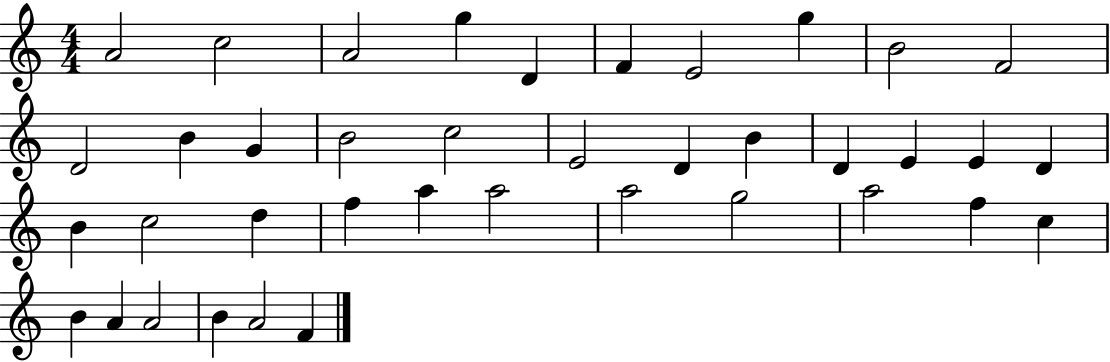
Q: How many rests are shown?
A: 0